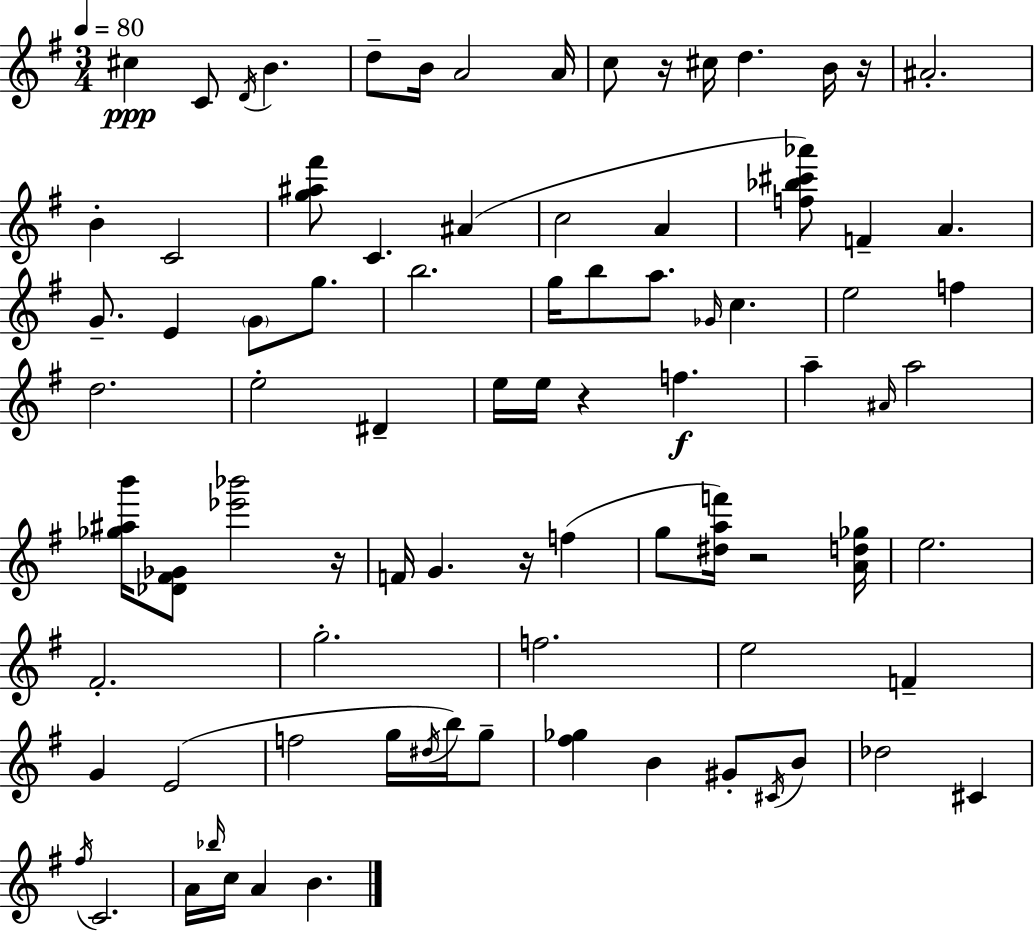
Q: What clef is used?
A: treble